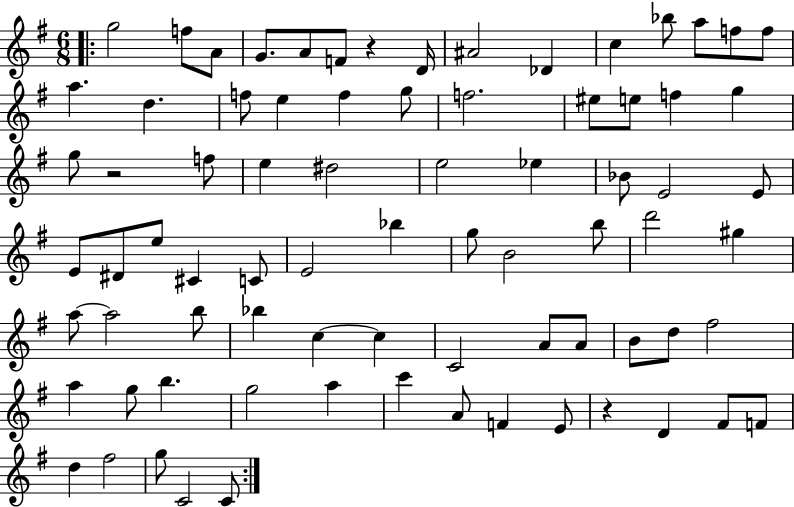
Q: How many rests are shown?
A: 3